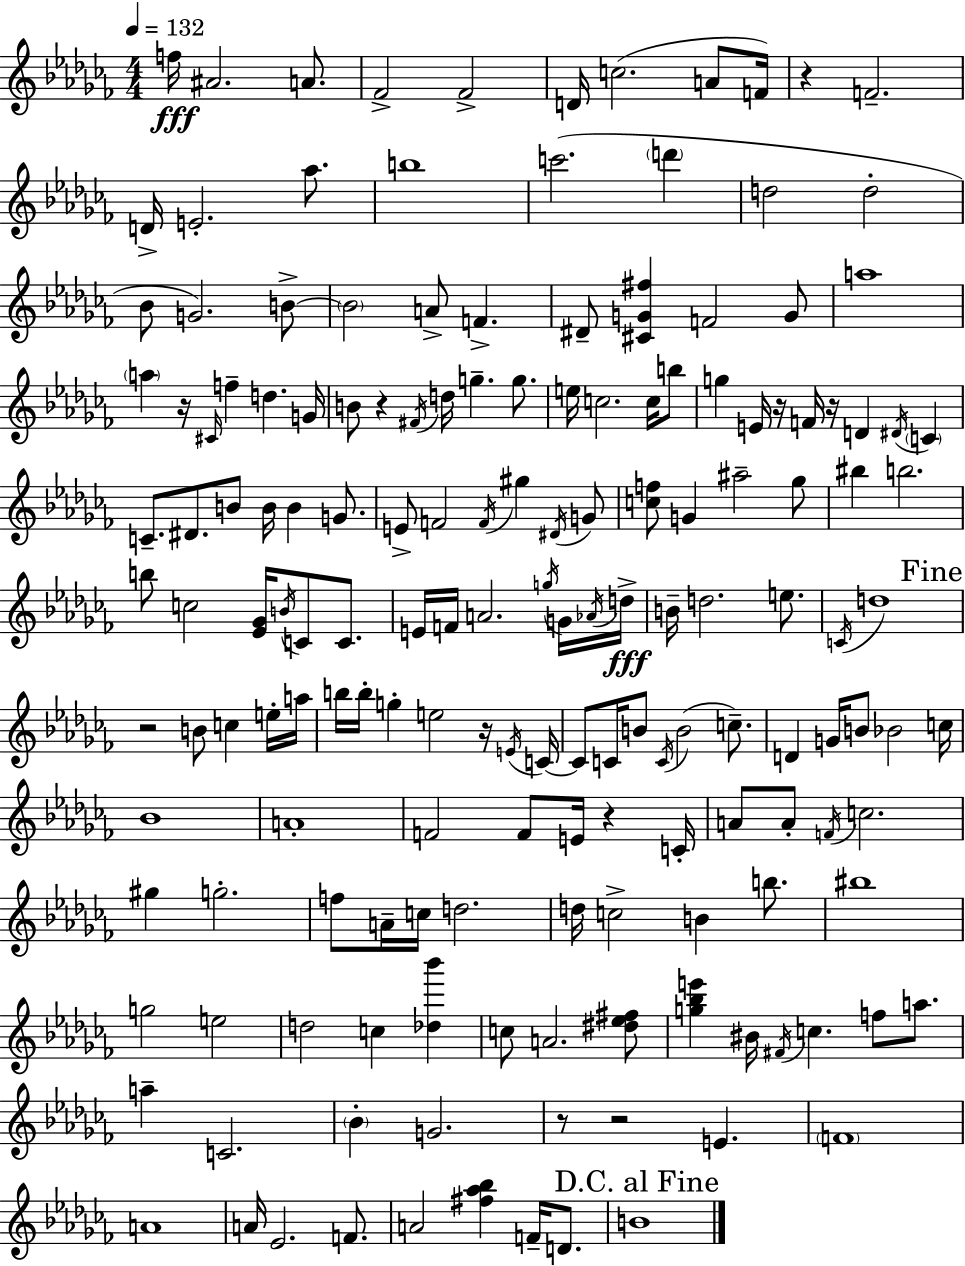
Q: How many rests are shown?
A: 10